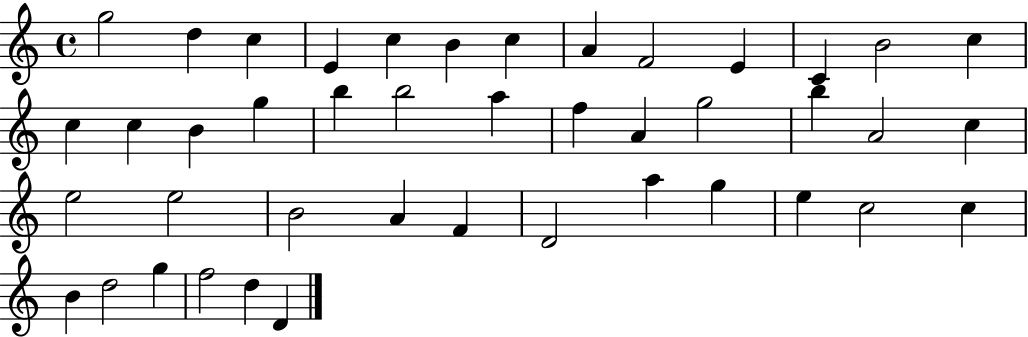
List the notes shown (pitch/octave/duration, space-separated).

G5/h D5/q C5/q E4/q C5/q B4/q C5/q A4/q F4/h E4/q C4/q B4/h C5/q C5/q C5/q B4/q G5/q B5/q B5/h A5/q F5/q A4/q G5/h B5/q A4/h C5/q E5/h E5/h B4/h A4/q F4/q D4/h A5/q G5/q E5/q C5/h C5/q B4/q D5/h G5/q F5/h D5/q D4/q